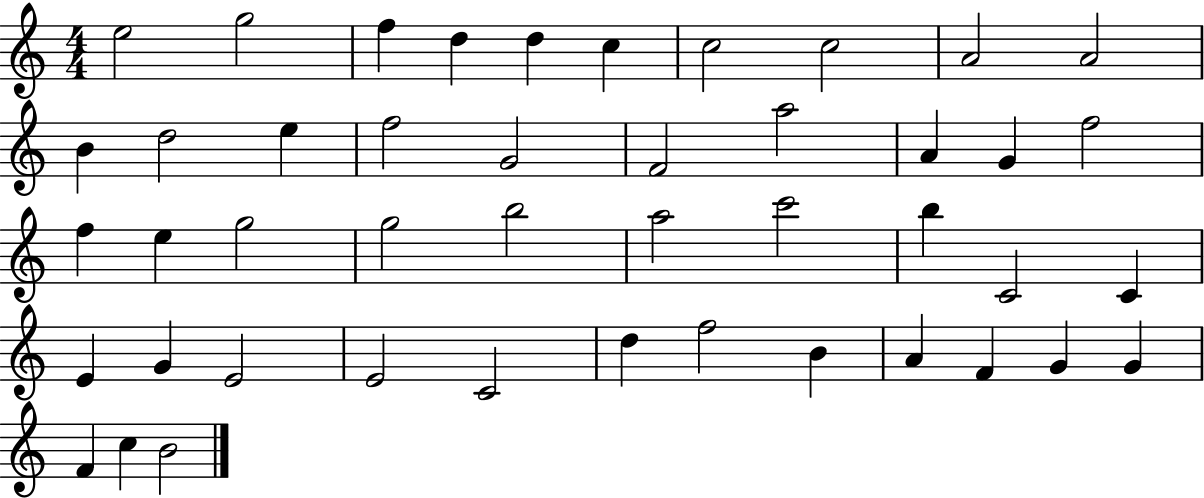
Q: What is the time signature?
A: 4/4